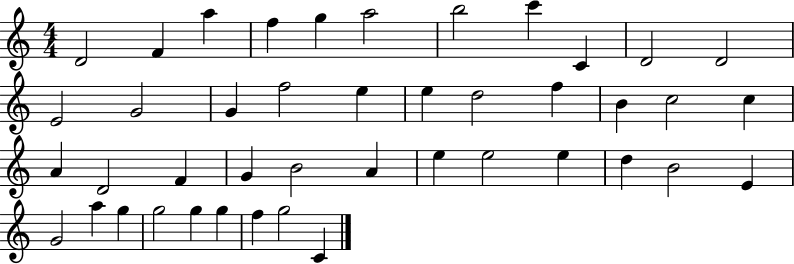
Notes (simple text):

D4/h F4/q A5/q F5/q G5/q A5/h B5/h C6/q C4/q D4/h D4/h E4/h G4/h G4/q F5/h E5/q E5/q D5/h F5/q B4/q C5/h C5/q A4/q D4/h F4/q G4/q B4/h A4/q E5/q E5/h E5/q D5/q B4/h E4/q G4/h A5/q G5/q G5/h G5/q G5/q F5/q G5/h C4/q